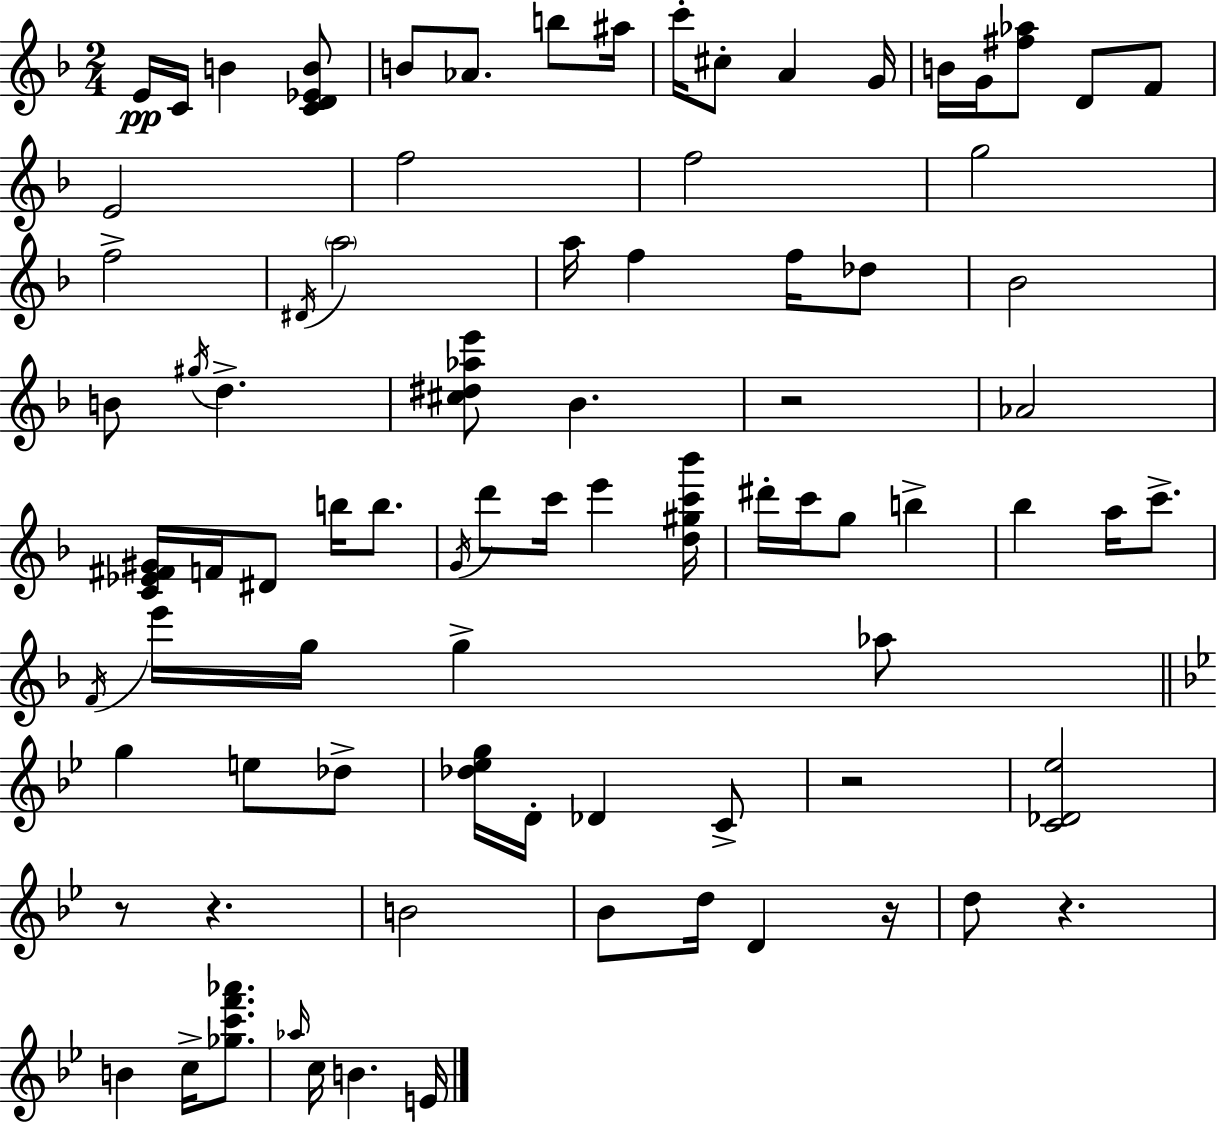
E4/s C4/s B4/q [C4,D4,Eb4,B4]/e B4/e Ab4/e. B5/e A#5/s C6/s C#5/e A4/q G4/s B4/s G4/s [F#5,Ab5]/e D4/e F4/e E4/h F5/h F5/h G5/h F5/h {D#4/s} A5/h A5/s F5/q F5/s Db5/e Bb4/h B4/e {G#5/s} D5/q. [C#5,D#5,Ab5,E6]/e Bb4/q. R/h Ab4/h [C4,Eb4,F#4,G#4]/s F4/s D#4/e B5/s B5/e. {G4/s} D6/e C6/s E6/q [D5,G#5,C6,Bb6]/s D#6/s C6/s G5/e B5/q Bb5/q A5/s C6/e. {F4/s} E6/s G5/s G5/q Ab5/e G5/q E5/e Db5/e [Db5,Eb5,G5]/s D4/s Db4/q C4/e R/h [C4,Db4,Eb5]/h R/e R/q. B4/h Bb4/e D5/s D4/q R/s D5/e R/q. B4/q C5/s [Gb5,C6,F6,Ab6]/e. {Ab5/s} C5/s B4/q. E4/s